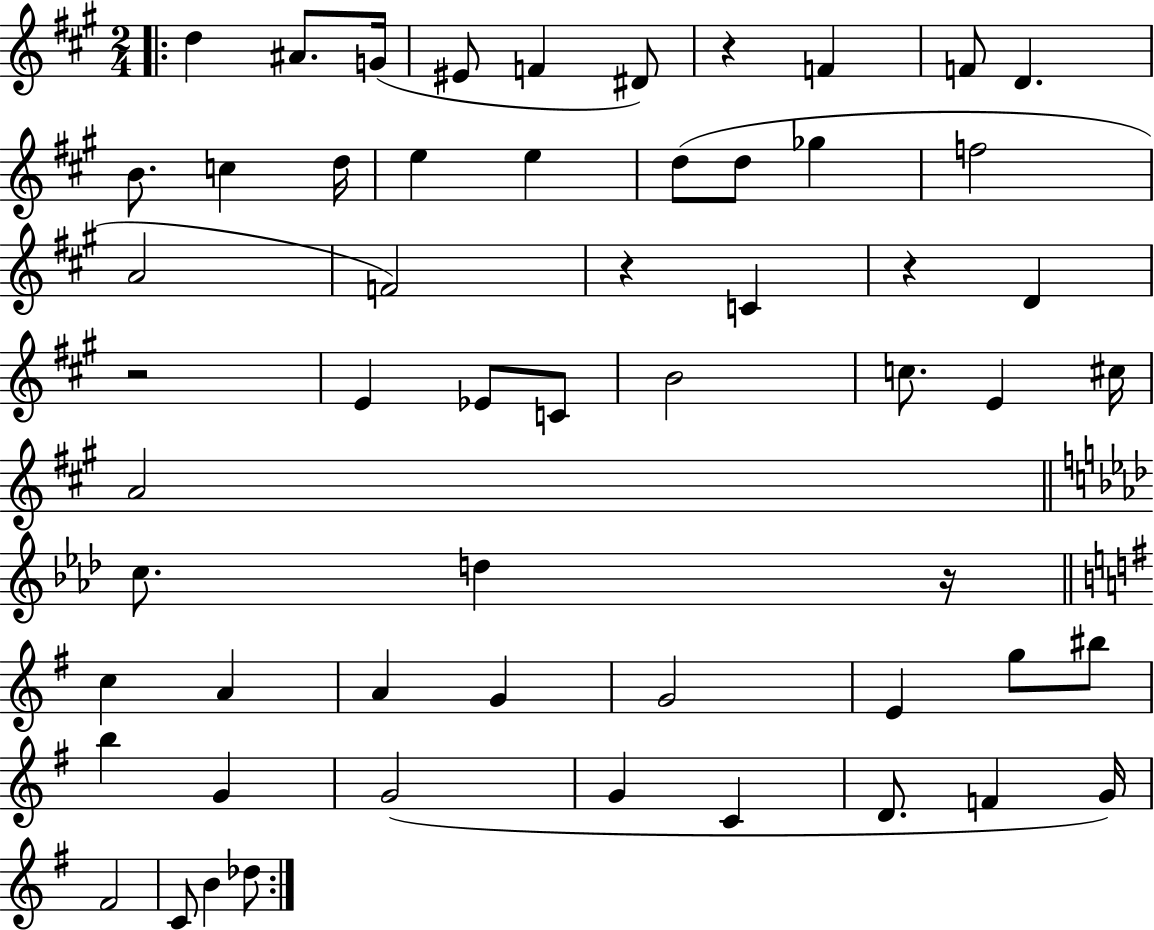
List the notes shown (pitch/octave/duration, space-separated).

D5/q A#4/e. G4/s E#4/e F4/q D#4/e R/q F4/q F4/e D4/q. B4/e. C5/q D5/s E5/q E5/q D5/e D5/e Gb5/q F5/h A4/h F4/h R/q C4/q R/q D4/q R/h E4/q Eb4/e C4/e B4/h C5/e. E4/q C#5/s A4/h C5/e. D5/q R/s C5/q A4/q A4/q G4/q G4/h E4/q G5/e B#5/e B5/q G4/q G4/h G4/q C4/q D4/e. F4/q G4/s F#4/h C4/e B4/q Db5/e